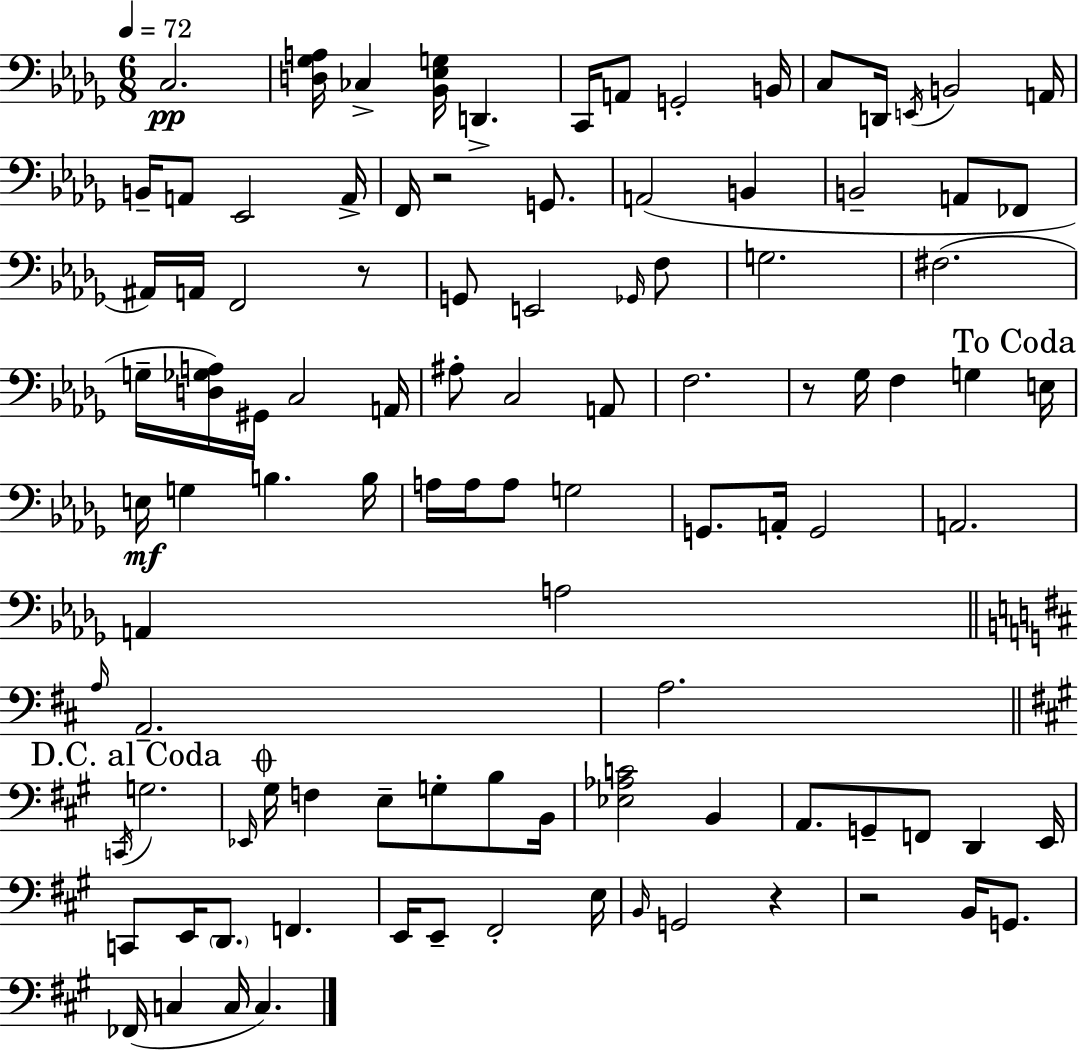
X:1
T:
M:6/8
L:1/8
Q:1/4=72
K:Bbm clef=bass
!pp!C,6 | [=D,G,=A,]/2 !accent!_C,2 [B,,E,=G,]/2 !accent!=D,,3 | C,,/2 =A,, .=G,,4 =B,,/2 | C, =D,,/2 {/=E,,/2} =B,,4 =A,,/2 |
!tenuto!=B,,/2 =A,, E,,4 !accent!=A,,/2 | F,,/2 z4 =G,,3/2 | (=A,,4 =B,,2 | !tenuto!=B,,4 =A,, _F,, |
^A,,/2) =A,,/2 F,,4 z | =G,, =E,,4 {_G,,/2} F, | =G,6 | (^F,6 |
!tenuto!=G,/2 [=D,_G,=A,]/2) ^G,,/2 C,4 =A,,/2 | .^A, C,4 =A,, | F,6 | z G,/2 F,2 =G,2 =E,/2 "^To Coda"|
!mf!=E,/2 =G,2 =B,3 =B,/2 | =A,/2 =A,/2 =A, =G,4 | =G,,3/2 .=A,,/2 =G,,4 | =A,,6 |
=A,,2 =A,4 ||
K:Bm clef=bass
{A,/2} !tenuto!A,,6 | A,6 ||
K:A clef=bass
{/=C,,/2} =G,6 "^D.C. al Coda"| {_E,,/2} !coda!G,/2 =F,2 !tenuto!=E, .=G, B, B,,/2 | [_E,_A,=C]4 B,,2 | A,,3/2 !tenuto!=G,, =F,, D,,2 E,,/2 |
=C,, E,,/2 D,,3/2 =F,,3 | E,,/2 !tenuto!E,, .F,,4 E,/2 | {B,,/2} =G,,4 z2 | z4 B,,/2 =G,,3/2 |
(_F,,/2 =C,2 =C,/2 =C,3) |]